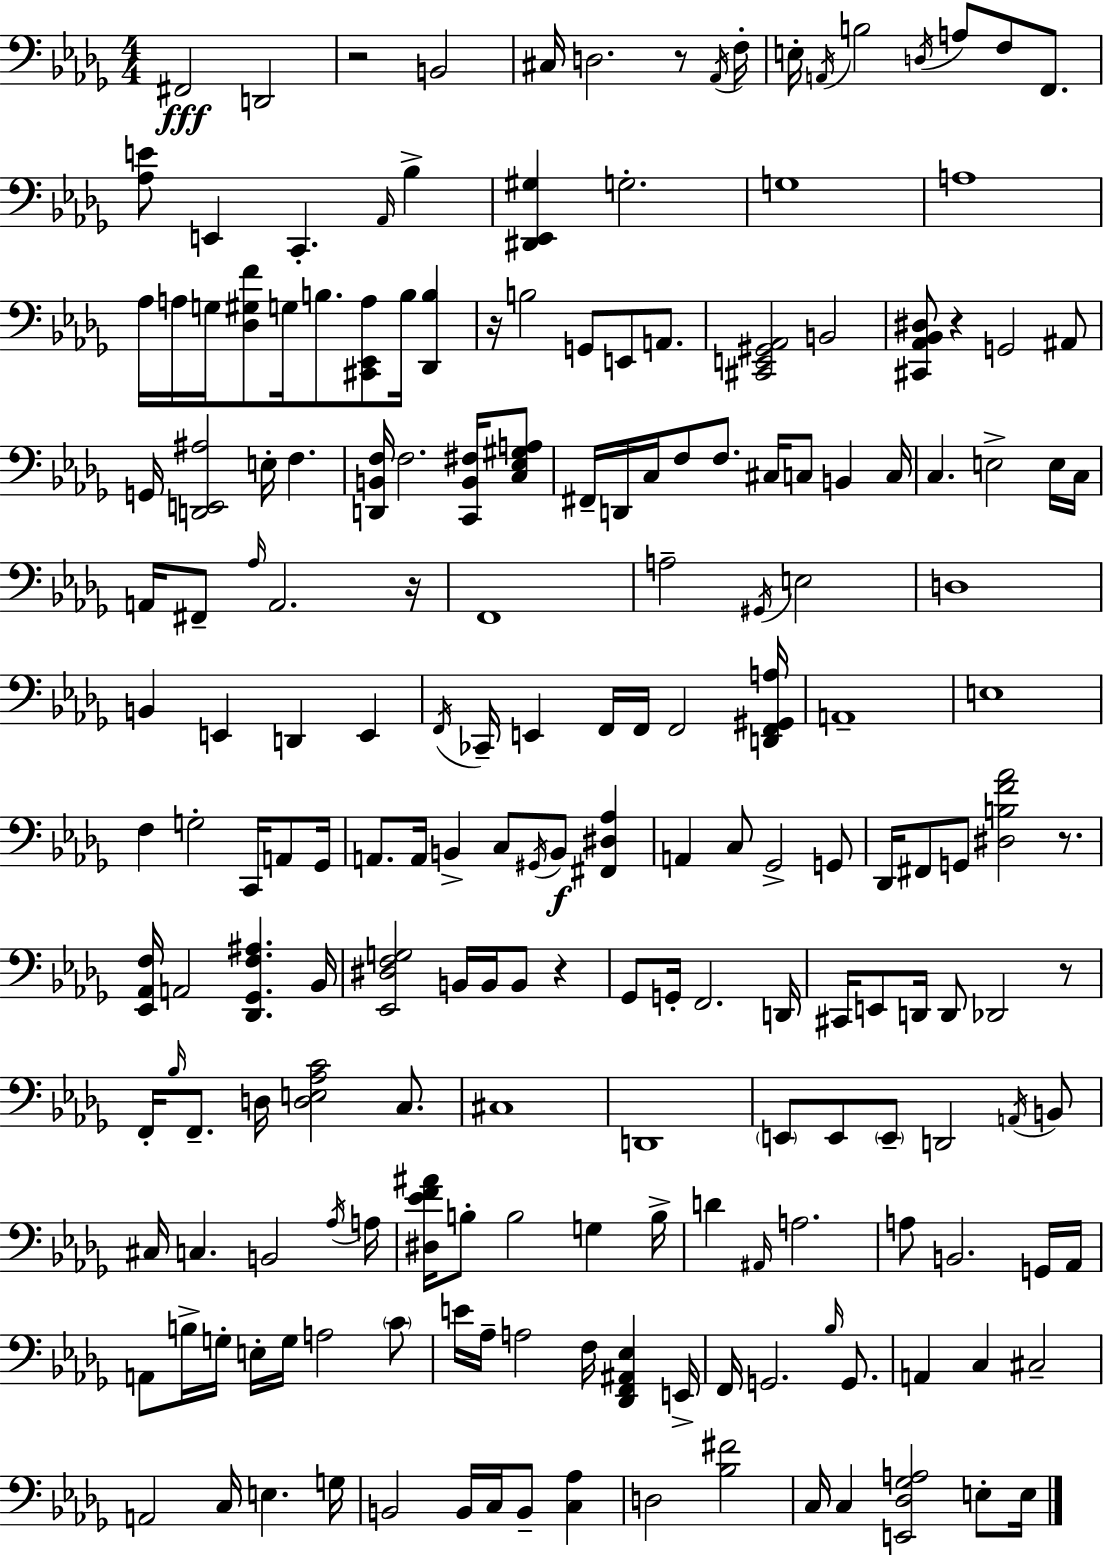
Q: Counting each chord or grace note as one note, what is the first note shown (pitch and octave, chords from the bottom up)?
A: F#2